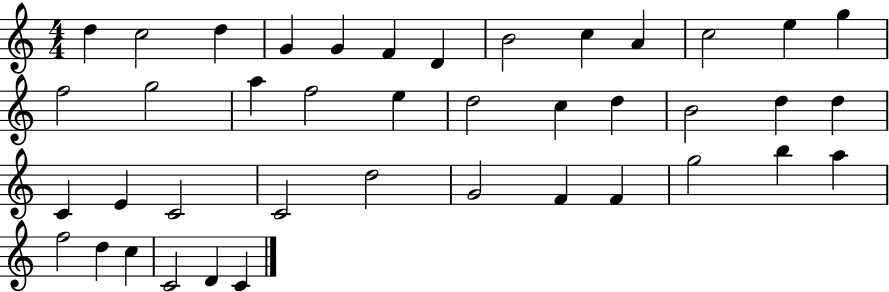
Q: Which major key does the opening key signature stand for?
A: C major